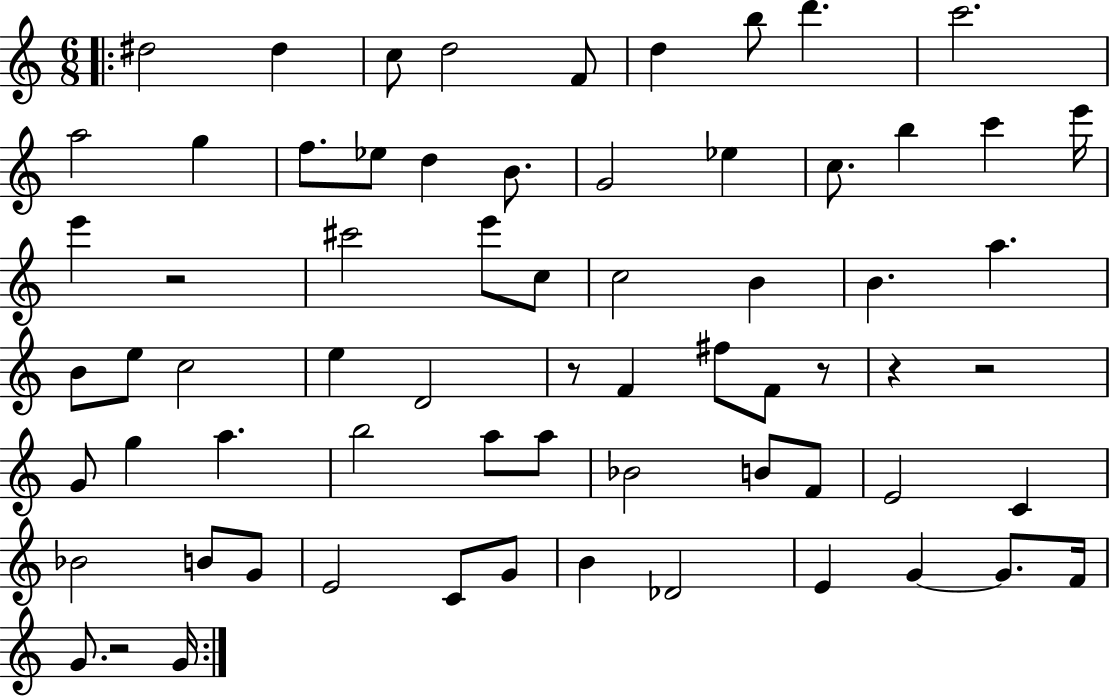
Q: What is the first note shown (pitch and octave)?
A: D#5